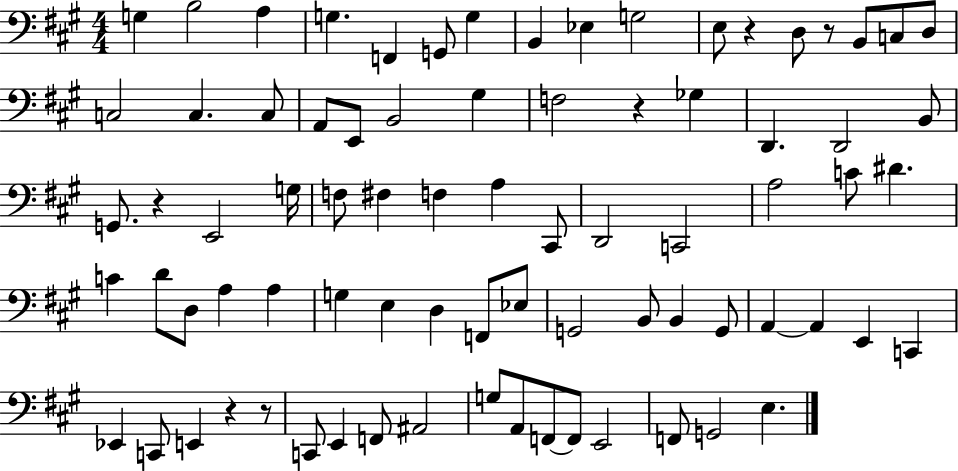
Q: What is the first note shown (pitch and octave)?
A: G3